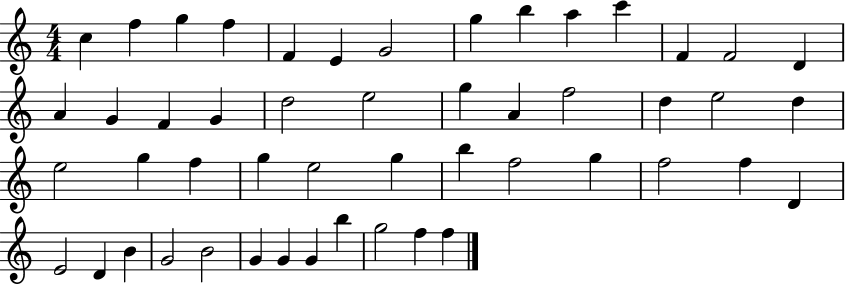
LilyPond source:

{
  \clef treble
  \numericTimeSignature
  \time 4/4
  \key c \major
  c''4 f''4 g''4 f''4 | f'4 e'4 g'2 | g''4 b''4 a''4 c'''4 | f'4 f'2 d'4 | \break a'4 g'4 f'4 g'4 | d''2 e''2 | g''4 a'4 f''2 | d''4 e''2 d''4 | \break e''2 g''4 f''4 | g''4 e''2 g''4 | b''4 f''2 g''4 | f''2 f''4 d'4 | \break e'2 d'4 b'4 | g'2 b'2 | g'4 g'4 g'4 b''4 | g''2 f''4 f''4 | \break \bar "|."
}